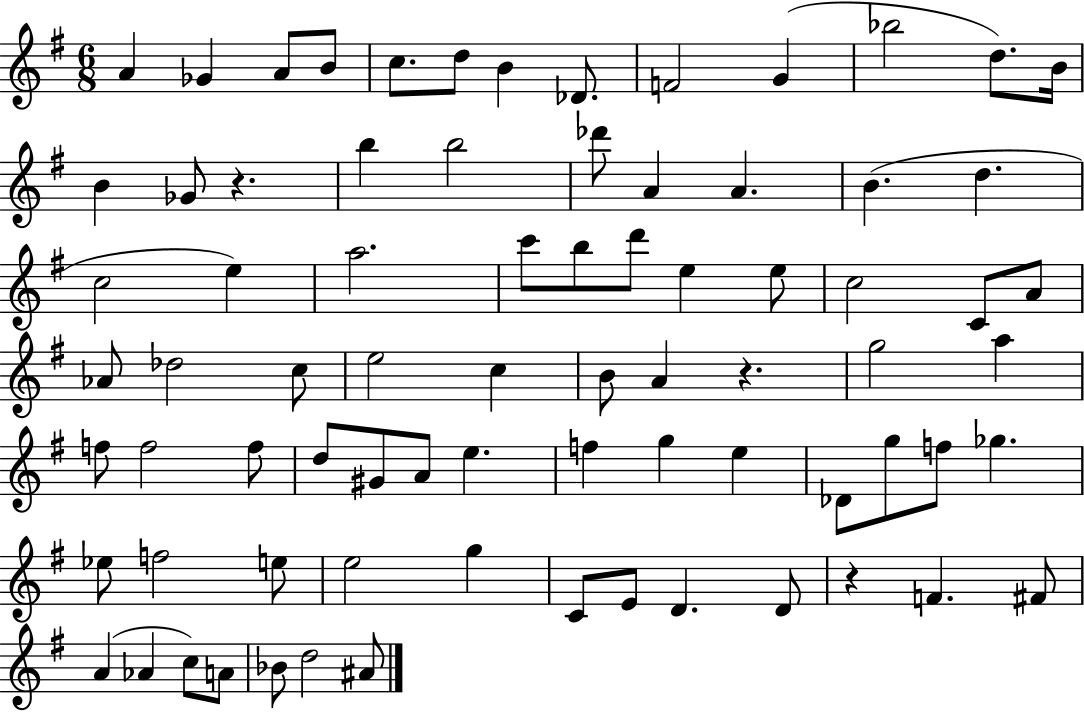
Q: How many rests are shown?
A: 3